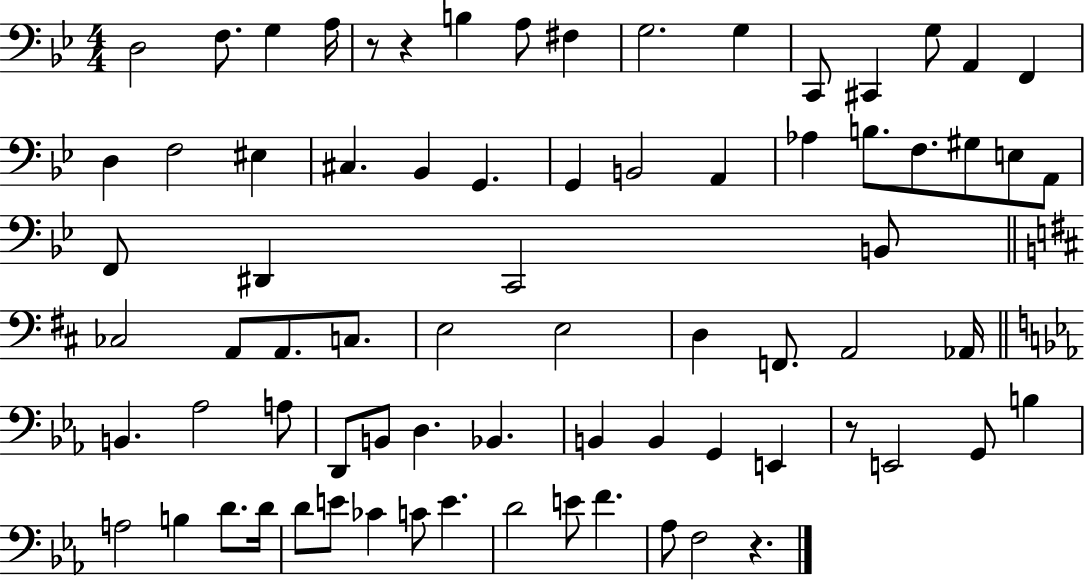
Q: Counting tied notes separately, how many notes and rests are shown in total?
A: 75